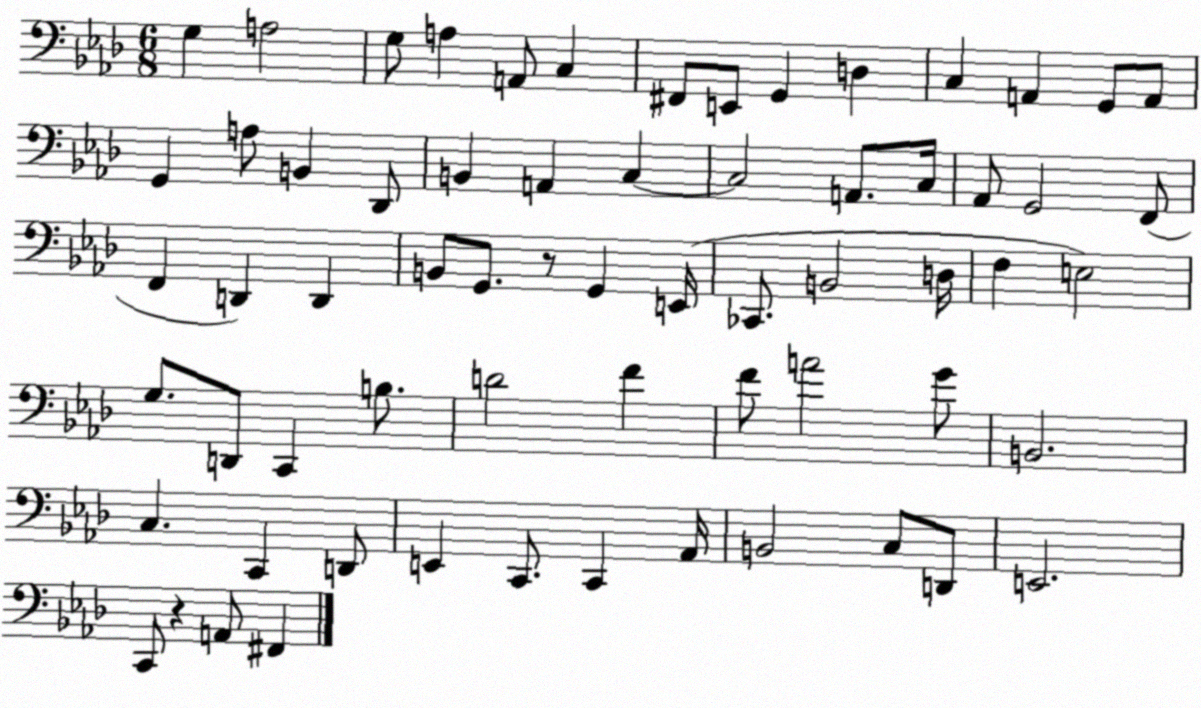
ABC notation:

X:1
T:
M:6/8
L:1/8
K:Ab clef=bass
G,2 =A,4 | G, =A,2 =A,, C,2 | ^F,, =E,, G,,2 =D,2 | C,2 =A,,2 G,, =A,, |
G,,2 =A, =B,,2 D,, | =B,,2 =A,,2 C,2- | C,4 =A,,3/2 C,/2 | A,, G,,4 (F,, |
F,,2 =D,,2) =D,,2 | =B,, G,,3/2 z G,,2 (=E,,/2 | _C,,3/2 =B,,4 =D,/2 | F,2 =E,4) |
G,3/2 =D,, C,,2 =B,3/2 | =D4 F2 | F =A4 G | =B,,6 |
C,3 C,,2 =D,, | =E,,2 C,,3/2 C,,2 A,,/2 | =B,,4 C, =D,, | =E,,6 |
C,, z2 =A,, ^F,,2 |]